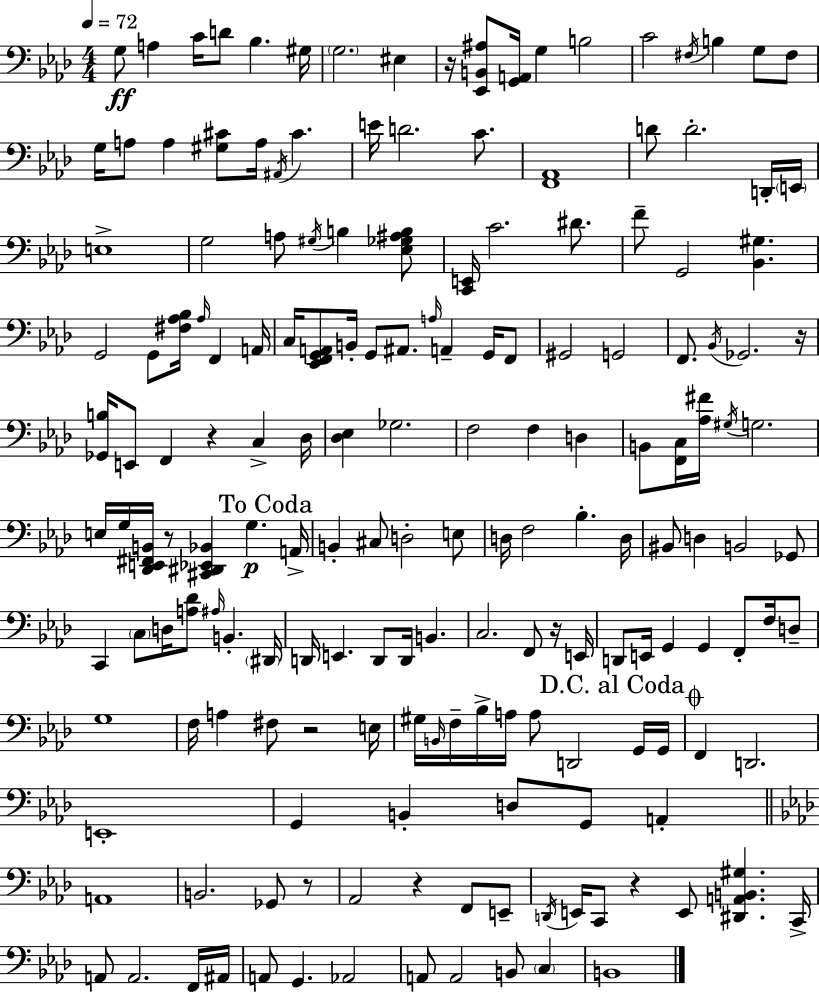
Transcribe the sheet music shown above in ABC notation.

X:1
T:
M:4/4
L:1/8
Q:1/4=72
K:Ab clef=bass
!ff!G, =A,2 C/2 =D B,3 ^G,/2 | G,6 ^E,2 | z/2 [E,,=B,,^A,] [G,,=A,,]/2 G,2 =B,4 | C4 {/^F,/2} =B,2 G, ^F, |
G,/2 =A, =A,2 [^G,^C] =A,/2 {/^A,,/2} ^C3 | =E/2 =D6 C3/2 | [F,,A,,]8 | =D .=D6 .=D,,/2 =E,,/2 |
!accent!=E,8 | G,4 =A, {/^G,/2} =B,2 [E,_G,^A,=B,] | [C,,=E,,]/2 C6 ^D3/2 | !tenuto!F G,,4 [B,,^G,]3 |
G,,4 G,, [^F,A,B,]/2 {A,/2} =F,,2 =A,,/2 | C,/2 [E,,F,,G,,=A,,] .=B,,/2 G,, ^A,,3/2 {=A,/2} !tenuto!=A,,2 G,,/2 F,, | ^G,,4 =G,,4 | F,,3/2 {/B,,/2} _G,,6 z/2 |
[_G,,=B,]/2 =E,, F,,2 z2 !accent!C,2 D,/2 | [D,E,]2 _G,6 | F,4 F,2 =D,2 | =B,, [F,,C,]/2 [A,^F]/2 {/^G,/2} =G,6 |
=E,/2 G,/2 [D,,=E,,^F,,=B,,]/2 z [^C,,^D,,_E,,_B,,]2 !p!G,3 !accent!=A,,/2 "^To Coda"| .=B,,2 ^C, .=D,4 =E, | =D,/2 F,4 .B,3 =D,/2 | ^B,, =D,2 =B,,4 _G,, |
C,,2 C, =D,/2 [=A,_D] {^A,/2} .=B,,3 ^D,,/2 | =D,,/2 =E,,3 =D,, =D,,/2 =B,,3 | C,6 F,, z/2 =E,,/2 | =D,, =E,,/2 G,,2 G,,2 .F,, F,/2 !tenuto!=D, |
G,8 | F,/2 =A,2 ^F, z4 =E,/2 | ^G,/2 {=B,,/2} !tenuto!F,/2 !accent!_B,/2 =A,/2 =A, =D,,4 =G,,/2 =G,,/2 "^D.C. al Coda"| !coda!F,,2 =D,,6 |
.=E,,8 | G,,2 .=B,,2 =D, G,, .=A,,2 ||
K:Ab clef=bass
=A,,8 | =B,,6 _G,, z | A,,4 z2 F,, !tenuto!=E,, | {/=D,,/2} =E,,/2 C,, z2 =E,, [^D,,=A,,=B,,^G,]3 !accent!C,,/2 |
=A,, =A,,6 F,,/2 ^A,,/2 | =A,, G,,3 _A,,4 | =A,, =A,,4 =B,, C,2 | =B,,8 |]